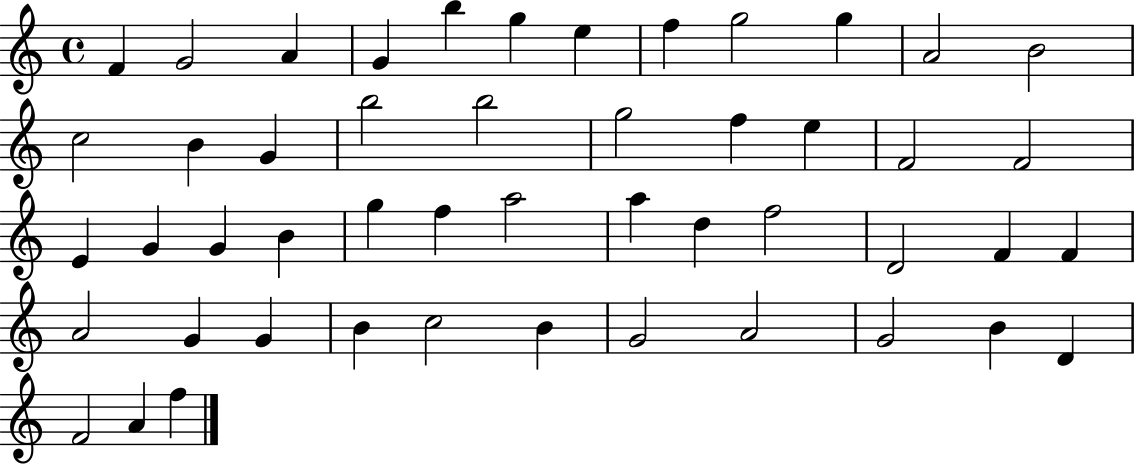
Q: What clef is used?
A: treble